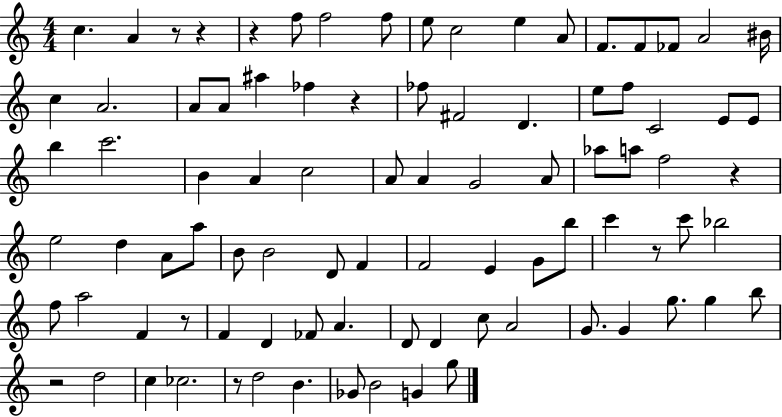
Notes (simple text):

C5/q. A4/q R/e R/q R/q F5/e F5/h F5/e E5/e C5/h E5/q A4/e F4/e. F4/e Fb4/e A4/h B#4/s C5/q A4/h. A4/e A4/e A#5/q Fb5/q R/q Fb5/e F#4/h D4/q. E5/e F5/e C4/h E4/e E4/e B5/q C6/h. B4/q A4/q C5/h A4/e A4/q G4/h A4/e Ab5/e A5/e F5/h R/q E5/h D5/q A4/e A5/e B4/e B4/h D4/e F4/q F4/h E4/q G4/e B5/e C6/q R/e C6/e Bb5/h F5/e A5/h F4/q R/e F4/q D4/q Fb4/e A4/q. D4/e D4/q C5/e A4/h G4/e. G4/q G5/e. G5/q B5/e R/h D5/h C5/q Cb5/h. R/e D5/h B4/q. Gb4/e B4/h G4/q G5/e